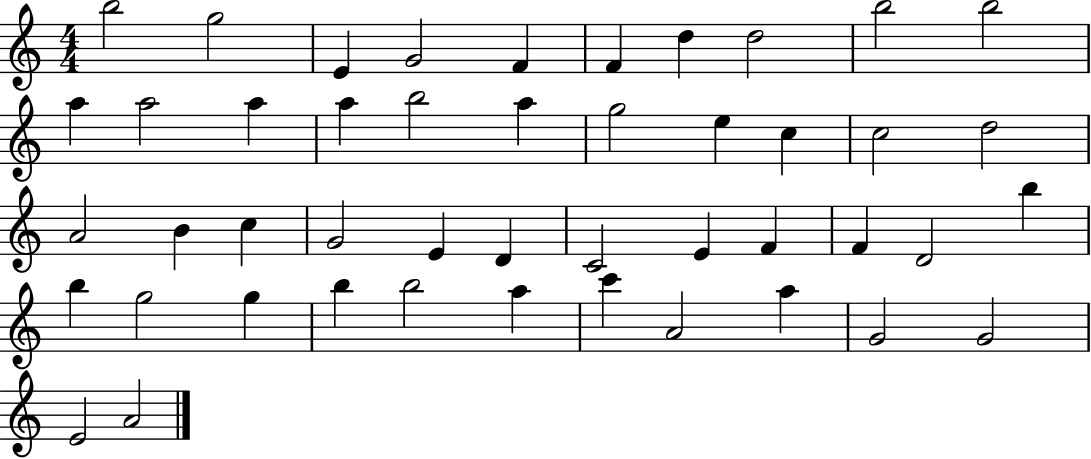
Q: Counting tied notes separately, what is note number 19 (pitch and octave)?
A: C5